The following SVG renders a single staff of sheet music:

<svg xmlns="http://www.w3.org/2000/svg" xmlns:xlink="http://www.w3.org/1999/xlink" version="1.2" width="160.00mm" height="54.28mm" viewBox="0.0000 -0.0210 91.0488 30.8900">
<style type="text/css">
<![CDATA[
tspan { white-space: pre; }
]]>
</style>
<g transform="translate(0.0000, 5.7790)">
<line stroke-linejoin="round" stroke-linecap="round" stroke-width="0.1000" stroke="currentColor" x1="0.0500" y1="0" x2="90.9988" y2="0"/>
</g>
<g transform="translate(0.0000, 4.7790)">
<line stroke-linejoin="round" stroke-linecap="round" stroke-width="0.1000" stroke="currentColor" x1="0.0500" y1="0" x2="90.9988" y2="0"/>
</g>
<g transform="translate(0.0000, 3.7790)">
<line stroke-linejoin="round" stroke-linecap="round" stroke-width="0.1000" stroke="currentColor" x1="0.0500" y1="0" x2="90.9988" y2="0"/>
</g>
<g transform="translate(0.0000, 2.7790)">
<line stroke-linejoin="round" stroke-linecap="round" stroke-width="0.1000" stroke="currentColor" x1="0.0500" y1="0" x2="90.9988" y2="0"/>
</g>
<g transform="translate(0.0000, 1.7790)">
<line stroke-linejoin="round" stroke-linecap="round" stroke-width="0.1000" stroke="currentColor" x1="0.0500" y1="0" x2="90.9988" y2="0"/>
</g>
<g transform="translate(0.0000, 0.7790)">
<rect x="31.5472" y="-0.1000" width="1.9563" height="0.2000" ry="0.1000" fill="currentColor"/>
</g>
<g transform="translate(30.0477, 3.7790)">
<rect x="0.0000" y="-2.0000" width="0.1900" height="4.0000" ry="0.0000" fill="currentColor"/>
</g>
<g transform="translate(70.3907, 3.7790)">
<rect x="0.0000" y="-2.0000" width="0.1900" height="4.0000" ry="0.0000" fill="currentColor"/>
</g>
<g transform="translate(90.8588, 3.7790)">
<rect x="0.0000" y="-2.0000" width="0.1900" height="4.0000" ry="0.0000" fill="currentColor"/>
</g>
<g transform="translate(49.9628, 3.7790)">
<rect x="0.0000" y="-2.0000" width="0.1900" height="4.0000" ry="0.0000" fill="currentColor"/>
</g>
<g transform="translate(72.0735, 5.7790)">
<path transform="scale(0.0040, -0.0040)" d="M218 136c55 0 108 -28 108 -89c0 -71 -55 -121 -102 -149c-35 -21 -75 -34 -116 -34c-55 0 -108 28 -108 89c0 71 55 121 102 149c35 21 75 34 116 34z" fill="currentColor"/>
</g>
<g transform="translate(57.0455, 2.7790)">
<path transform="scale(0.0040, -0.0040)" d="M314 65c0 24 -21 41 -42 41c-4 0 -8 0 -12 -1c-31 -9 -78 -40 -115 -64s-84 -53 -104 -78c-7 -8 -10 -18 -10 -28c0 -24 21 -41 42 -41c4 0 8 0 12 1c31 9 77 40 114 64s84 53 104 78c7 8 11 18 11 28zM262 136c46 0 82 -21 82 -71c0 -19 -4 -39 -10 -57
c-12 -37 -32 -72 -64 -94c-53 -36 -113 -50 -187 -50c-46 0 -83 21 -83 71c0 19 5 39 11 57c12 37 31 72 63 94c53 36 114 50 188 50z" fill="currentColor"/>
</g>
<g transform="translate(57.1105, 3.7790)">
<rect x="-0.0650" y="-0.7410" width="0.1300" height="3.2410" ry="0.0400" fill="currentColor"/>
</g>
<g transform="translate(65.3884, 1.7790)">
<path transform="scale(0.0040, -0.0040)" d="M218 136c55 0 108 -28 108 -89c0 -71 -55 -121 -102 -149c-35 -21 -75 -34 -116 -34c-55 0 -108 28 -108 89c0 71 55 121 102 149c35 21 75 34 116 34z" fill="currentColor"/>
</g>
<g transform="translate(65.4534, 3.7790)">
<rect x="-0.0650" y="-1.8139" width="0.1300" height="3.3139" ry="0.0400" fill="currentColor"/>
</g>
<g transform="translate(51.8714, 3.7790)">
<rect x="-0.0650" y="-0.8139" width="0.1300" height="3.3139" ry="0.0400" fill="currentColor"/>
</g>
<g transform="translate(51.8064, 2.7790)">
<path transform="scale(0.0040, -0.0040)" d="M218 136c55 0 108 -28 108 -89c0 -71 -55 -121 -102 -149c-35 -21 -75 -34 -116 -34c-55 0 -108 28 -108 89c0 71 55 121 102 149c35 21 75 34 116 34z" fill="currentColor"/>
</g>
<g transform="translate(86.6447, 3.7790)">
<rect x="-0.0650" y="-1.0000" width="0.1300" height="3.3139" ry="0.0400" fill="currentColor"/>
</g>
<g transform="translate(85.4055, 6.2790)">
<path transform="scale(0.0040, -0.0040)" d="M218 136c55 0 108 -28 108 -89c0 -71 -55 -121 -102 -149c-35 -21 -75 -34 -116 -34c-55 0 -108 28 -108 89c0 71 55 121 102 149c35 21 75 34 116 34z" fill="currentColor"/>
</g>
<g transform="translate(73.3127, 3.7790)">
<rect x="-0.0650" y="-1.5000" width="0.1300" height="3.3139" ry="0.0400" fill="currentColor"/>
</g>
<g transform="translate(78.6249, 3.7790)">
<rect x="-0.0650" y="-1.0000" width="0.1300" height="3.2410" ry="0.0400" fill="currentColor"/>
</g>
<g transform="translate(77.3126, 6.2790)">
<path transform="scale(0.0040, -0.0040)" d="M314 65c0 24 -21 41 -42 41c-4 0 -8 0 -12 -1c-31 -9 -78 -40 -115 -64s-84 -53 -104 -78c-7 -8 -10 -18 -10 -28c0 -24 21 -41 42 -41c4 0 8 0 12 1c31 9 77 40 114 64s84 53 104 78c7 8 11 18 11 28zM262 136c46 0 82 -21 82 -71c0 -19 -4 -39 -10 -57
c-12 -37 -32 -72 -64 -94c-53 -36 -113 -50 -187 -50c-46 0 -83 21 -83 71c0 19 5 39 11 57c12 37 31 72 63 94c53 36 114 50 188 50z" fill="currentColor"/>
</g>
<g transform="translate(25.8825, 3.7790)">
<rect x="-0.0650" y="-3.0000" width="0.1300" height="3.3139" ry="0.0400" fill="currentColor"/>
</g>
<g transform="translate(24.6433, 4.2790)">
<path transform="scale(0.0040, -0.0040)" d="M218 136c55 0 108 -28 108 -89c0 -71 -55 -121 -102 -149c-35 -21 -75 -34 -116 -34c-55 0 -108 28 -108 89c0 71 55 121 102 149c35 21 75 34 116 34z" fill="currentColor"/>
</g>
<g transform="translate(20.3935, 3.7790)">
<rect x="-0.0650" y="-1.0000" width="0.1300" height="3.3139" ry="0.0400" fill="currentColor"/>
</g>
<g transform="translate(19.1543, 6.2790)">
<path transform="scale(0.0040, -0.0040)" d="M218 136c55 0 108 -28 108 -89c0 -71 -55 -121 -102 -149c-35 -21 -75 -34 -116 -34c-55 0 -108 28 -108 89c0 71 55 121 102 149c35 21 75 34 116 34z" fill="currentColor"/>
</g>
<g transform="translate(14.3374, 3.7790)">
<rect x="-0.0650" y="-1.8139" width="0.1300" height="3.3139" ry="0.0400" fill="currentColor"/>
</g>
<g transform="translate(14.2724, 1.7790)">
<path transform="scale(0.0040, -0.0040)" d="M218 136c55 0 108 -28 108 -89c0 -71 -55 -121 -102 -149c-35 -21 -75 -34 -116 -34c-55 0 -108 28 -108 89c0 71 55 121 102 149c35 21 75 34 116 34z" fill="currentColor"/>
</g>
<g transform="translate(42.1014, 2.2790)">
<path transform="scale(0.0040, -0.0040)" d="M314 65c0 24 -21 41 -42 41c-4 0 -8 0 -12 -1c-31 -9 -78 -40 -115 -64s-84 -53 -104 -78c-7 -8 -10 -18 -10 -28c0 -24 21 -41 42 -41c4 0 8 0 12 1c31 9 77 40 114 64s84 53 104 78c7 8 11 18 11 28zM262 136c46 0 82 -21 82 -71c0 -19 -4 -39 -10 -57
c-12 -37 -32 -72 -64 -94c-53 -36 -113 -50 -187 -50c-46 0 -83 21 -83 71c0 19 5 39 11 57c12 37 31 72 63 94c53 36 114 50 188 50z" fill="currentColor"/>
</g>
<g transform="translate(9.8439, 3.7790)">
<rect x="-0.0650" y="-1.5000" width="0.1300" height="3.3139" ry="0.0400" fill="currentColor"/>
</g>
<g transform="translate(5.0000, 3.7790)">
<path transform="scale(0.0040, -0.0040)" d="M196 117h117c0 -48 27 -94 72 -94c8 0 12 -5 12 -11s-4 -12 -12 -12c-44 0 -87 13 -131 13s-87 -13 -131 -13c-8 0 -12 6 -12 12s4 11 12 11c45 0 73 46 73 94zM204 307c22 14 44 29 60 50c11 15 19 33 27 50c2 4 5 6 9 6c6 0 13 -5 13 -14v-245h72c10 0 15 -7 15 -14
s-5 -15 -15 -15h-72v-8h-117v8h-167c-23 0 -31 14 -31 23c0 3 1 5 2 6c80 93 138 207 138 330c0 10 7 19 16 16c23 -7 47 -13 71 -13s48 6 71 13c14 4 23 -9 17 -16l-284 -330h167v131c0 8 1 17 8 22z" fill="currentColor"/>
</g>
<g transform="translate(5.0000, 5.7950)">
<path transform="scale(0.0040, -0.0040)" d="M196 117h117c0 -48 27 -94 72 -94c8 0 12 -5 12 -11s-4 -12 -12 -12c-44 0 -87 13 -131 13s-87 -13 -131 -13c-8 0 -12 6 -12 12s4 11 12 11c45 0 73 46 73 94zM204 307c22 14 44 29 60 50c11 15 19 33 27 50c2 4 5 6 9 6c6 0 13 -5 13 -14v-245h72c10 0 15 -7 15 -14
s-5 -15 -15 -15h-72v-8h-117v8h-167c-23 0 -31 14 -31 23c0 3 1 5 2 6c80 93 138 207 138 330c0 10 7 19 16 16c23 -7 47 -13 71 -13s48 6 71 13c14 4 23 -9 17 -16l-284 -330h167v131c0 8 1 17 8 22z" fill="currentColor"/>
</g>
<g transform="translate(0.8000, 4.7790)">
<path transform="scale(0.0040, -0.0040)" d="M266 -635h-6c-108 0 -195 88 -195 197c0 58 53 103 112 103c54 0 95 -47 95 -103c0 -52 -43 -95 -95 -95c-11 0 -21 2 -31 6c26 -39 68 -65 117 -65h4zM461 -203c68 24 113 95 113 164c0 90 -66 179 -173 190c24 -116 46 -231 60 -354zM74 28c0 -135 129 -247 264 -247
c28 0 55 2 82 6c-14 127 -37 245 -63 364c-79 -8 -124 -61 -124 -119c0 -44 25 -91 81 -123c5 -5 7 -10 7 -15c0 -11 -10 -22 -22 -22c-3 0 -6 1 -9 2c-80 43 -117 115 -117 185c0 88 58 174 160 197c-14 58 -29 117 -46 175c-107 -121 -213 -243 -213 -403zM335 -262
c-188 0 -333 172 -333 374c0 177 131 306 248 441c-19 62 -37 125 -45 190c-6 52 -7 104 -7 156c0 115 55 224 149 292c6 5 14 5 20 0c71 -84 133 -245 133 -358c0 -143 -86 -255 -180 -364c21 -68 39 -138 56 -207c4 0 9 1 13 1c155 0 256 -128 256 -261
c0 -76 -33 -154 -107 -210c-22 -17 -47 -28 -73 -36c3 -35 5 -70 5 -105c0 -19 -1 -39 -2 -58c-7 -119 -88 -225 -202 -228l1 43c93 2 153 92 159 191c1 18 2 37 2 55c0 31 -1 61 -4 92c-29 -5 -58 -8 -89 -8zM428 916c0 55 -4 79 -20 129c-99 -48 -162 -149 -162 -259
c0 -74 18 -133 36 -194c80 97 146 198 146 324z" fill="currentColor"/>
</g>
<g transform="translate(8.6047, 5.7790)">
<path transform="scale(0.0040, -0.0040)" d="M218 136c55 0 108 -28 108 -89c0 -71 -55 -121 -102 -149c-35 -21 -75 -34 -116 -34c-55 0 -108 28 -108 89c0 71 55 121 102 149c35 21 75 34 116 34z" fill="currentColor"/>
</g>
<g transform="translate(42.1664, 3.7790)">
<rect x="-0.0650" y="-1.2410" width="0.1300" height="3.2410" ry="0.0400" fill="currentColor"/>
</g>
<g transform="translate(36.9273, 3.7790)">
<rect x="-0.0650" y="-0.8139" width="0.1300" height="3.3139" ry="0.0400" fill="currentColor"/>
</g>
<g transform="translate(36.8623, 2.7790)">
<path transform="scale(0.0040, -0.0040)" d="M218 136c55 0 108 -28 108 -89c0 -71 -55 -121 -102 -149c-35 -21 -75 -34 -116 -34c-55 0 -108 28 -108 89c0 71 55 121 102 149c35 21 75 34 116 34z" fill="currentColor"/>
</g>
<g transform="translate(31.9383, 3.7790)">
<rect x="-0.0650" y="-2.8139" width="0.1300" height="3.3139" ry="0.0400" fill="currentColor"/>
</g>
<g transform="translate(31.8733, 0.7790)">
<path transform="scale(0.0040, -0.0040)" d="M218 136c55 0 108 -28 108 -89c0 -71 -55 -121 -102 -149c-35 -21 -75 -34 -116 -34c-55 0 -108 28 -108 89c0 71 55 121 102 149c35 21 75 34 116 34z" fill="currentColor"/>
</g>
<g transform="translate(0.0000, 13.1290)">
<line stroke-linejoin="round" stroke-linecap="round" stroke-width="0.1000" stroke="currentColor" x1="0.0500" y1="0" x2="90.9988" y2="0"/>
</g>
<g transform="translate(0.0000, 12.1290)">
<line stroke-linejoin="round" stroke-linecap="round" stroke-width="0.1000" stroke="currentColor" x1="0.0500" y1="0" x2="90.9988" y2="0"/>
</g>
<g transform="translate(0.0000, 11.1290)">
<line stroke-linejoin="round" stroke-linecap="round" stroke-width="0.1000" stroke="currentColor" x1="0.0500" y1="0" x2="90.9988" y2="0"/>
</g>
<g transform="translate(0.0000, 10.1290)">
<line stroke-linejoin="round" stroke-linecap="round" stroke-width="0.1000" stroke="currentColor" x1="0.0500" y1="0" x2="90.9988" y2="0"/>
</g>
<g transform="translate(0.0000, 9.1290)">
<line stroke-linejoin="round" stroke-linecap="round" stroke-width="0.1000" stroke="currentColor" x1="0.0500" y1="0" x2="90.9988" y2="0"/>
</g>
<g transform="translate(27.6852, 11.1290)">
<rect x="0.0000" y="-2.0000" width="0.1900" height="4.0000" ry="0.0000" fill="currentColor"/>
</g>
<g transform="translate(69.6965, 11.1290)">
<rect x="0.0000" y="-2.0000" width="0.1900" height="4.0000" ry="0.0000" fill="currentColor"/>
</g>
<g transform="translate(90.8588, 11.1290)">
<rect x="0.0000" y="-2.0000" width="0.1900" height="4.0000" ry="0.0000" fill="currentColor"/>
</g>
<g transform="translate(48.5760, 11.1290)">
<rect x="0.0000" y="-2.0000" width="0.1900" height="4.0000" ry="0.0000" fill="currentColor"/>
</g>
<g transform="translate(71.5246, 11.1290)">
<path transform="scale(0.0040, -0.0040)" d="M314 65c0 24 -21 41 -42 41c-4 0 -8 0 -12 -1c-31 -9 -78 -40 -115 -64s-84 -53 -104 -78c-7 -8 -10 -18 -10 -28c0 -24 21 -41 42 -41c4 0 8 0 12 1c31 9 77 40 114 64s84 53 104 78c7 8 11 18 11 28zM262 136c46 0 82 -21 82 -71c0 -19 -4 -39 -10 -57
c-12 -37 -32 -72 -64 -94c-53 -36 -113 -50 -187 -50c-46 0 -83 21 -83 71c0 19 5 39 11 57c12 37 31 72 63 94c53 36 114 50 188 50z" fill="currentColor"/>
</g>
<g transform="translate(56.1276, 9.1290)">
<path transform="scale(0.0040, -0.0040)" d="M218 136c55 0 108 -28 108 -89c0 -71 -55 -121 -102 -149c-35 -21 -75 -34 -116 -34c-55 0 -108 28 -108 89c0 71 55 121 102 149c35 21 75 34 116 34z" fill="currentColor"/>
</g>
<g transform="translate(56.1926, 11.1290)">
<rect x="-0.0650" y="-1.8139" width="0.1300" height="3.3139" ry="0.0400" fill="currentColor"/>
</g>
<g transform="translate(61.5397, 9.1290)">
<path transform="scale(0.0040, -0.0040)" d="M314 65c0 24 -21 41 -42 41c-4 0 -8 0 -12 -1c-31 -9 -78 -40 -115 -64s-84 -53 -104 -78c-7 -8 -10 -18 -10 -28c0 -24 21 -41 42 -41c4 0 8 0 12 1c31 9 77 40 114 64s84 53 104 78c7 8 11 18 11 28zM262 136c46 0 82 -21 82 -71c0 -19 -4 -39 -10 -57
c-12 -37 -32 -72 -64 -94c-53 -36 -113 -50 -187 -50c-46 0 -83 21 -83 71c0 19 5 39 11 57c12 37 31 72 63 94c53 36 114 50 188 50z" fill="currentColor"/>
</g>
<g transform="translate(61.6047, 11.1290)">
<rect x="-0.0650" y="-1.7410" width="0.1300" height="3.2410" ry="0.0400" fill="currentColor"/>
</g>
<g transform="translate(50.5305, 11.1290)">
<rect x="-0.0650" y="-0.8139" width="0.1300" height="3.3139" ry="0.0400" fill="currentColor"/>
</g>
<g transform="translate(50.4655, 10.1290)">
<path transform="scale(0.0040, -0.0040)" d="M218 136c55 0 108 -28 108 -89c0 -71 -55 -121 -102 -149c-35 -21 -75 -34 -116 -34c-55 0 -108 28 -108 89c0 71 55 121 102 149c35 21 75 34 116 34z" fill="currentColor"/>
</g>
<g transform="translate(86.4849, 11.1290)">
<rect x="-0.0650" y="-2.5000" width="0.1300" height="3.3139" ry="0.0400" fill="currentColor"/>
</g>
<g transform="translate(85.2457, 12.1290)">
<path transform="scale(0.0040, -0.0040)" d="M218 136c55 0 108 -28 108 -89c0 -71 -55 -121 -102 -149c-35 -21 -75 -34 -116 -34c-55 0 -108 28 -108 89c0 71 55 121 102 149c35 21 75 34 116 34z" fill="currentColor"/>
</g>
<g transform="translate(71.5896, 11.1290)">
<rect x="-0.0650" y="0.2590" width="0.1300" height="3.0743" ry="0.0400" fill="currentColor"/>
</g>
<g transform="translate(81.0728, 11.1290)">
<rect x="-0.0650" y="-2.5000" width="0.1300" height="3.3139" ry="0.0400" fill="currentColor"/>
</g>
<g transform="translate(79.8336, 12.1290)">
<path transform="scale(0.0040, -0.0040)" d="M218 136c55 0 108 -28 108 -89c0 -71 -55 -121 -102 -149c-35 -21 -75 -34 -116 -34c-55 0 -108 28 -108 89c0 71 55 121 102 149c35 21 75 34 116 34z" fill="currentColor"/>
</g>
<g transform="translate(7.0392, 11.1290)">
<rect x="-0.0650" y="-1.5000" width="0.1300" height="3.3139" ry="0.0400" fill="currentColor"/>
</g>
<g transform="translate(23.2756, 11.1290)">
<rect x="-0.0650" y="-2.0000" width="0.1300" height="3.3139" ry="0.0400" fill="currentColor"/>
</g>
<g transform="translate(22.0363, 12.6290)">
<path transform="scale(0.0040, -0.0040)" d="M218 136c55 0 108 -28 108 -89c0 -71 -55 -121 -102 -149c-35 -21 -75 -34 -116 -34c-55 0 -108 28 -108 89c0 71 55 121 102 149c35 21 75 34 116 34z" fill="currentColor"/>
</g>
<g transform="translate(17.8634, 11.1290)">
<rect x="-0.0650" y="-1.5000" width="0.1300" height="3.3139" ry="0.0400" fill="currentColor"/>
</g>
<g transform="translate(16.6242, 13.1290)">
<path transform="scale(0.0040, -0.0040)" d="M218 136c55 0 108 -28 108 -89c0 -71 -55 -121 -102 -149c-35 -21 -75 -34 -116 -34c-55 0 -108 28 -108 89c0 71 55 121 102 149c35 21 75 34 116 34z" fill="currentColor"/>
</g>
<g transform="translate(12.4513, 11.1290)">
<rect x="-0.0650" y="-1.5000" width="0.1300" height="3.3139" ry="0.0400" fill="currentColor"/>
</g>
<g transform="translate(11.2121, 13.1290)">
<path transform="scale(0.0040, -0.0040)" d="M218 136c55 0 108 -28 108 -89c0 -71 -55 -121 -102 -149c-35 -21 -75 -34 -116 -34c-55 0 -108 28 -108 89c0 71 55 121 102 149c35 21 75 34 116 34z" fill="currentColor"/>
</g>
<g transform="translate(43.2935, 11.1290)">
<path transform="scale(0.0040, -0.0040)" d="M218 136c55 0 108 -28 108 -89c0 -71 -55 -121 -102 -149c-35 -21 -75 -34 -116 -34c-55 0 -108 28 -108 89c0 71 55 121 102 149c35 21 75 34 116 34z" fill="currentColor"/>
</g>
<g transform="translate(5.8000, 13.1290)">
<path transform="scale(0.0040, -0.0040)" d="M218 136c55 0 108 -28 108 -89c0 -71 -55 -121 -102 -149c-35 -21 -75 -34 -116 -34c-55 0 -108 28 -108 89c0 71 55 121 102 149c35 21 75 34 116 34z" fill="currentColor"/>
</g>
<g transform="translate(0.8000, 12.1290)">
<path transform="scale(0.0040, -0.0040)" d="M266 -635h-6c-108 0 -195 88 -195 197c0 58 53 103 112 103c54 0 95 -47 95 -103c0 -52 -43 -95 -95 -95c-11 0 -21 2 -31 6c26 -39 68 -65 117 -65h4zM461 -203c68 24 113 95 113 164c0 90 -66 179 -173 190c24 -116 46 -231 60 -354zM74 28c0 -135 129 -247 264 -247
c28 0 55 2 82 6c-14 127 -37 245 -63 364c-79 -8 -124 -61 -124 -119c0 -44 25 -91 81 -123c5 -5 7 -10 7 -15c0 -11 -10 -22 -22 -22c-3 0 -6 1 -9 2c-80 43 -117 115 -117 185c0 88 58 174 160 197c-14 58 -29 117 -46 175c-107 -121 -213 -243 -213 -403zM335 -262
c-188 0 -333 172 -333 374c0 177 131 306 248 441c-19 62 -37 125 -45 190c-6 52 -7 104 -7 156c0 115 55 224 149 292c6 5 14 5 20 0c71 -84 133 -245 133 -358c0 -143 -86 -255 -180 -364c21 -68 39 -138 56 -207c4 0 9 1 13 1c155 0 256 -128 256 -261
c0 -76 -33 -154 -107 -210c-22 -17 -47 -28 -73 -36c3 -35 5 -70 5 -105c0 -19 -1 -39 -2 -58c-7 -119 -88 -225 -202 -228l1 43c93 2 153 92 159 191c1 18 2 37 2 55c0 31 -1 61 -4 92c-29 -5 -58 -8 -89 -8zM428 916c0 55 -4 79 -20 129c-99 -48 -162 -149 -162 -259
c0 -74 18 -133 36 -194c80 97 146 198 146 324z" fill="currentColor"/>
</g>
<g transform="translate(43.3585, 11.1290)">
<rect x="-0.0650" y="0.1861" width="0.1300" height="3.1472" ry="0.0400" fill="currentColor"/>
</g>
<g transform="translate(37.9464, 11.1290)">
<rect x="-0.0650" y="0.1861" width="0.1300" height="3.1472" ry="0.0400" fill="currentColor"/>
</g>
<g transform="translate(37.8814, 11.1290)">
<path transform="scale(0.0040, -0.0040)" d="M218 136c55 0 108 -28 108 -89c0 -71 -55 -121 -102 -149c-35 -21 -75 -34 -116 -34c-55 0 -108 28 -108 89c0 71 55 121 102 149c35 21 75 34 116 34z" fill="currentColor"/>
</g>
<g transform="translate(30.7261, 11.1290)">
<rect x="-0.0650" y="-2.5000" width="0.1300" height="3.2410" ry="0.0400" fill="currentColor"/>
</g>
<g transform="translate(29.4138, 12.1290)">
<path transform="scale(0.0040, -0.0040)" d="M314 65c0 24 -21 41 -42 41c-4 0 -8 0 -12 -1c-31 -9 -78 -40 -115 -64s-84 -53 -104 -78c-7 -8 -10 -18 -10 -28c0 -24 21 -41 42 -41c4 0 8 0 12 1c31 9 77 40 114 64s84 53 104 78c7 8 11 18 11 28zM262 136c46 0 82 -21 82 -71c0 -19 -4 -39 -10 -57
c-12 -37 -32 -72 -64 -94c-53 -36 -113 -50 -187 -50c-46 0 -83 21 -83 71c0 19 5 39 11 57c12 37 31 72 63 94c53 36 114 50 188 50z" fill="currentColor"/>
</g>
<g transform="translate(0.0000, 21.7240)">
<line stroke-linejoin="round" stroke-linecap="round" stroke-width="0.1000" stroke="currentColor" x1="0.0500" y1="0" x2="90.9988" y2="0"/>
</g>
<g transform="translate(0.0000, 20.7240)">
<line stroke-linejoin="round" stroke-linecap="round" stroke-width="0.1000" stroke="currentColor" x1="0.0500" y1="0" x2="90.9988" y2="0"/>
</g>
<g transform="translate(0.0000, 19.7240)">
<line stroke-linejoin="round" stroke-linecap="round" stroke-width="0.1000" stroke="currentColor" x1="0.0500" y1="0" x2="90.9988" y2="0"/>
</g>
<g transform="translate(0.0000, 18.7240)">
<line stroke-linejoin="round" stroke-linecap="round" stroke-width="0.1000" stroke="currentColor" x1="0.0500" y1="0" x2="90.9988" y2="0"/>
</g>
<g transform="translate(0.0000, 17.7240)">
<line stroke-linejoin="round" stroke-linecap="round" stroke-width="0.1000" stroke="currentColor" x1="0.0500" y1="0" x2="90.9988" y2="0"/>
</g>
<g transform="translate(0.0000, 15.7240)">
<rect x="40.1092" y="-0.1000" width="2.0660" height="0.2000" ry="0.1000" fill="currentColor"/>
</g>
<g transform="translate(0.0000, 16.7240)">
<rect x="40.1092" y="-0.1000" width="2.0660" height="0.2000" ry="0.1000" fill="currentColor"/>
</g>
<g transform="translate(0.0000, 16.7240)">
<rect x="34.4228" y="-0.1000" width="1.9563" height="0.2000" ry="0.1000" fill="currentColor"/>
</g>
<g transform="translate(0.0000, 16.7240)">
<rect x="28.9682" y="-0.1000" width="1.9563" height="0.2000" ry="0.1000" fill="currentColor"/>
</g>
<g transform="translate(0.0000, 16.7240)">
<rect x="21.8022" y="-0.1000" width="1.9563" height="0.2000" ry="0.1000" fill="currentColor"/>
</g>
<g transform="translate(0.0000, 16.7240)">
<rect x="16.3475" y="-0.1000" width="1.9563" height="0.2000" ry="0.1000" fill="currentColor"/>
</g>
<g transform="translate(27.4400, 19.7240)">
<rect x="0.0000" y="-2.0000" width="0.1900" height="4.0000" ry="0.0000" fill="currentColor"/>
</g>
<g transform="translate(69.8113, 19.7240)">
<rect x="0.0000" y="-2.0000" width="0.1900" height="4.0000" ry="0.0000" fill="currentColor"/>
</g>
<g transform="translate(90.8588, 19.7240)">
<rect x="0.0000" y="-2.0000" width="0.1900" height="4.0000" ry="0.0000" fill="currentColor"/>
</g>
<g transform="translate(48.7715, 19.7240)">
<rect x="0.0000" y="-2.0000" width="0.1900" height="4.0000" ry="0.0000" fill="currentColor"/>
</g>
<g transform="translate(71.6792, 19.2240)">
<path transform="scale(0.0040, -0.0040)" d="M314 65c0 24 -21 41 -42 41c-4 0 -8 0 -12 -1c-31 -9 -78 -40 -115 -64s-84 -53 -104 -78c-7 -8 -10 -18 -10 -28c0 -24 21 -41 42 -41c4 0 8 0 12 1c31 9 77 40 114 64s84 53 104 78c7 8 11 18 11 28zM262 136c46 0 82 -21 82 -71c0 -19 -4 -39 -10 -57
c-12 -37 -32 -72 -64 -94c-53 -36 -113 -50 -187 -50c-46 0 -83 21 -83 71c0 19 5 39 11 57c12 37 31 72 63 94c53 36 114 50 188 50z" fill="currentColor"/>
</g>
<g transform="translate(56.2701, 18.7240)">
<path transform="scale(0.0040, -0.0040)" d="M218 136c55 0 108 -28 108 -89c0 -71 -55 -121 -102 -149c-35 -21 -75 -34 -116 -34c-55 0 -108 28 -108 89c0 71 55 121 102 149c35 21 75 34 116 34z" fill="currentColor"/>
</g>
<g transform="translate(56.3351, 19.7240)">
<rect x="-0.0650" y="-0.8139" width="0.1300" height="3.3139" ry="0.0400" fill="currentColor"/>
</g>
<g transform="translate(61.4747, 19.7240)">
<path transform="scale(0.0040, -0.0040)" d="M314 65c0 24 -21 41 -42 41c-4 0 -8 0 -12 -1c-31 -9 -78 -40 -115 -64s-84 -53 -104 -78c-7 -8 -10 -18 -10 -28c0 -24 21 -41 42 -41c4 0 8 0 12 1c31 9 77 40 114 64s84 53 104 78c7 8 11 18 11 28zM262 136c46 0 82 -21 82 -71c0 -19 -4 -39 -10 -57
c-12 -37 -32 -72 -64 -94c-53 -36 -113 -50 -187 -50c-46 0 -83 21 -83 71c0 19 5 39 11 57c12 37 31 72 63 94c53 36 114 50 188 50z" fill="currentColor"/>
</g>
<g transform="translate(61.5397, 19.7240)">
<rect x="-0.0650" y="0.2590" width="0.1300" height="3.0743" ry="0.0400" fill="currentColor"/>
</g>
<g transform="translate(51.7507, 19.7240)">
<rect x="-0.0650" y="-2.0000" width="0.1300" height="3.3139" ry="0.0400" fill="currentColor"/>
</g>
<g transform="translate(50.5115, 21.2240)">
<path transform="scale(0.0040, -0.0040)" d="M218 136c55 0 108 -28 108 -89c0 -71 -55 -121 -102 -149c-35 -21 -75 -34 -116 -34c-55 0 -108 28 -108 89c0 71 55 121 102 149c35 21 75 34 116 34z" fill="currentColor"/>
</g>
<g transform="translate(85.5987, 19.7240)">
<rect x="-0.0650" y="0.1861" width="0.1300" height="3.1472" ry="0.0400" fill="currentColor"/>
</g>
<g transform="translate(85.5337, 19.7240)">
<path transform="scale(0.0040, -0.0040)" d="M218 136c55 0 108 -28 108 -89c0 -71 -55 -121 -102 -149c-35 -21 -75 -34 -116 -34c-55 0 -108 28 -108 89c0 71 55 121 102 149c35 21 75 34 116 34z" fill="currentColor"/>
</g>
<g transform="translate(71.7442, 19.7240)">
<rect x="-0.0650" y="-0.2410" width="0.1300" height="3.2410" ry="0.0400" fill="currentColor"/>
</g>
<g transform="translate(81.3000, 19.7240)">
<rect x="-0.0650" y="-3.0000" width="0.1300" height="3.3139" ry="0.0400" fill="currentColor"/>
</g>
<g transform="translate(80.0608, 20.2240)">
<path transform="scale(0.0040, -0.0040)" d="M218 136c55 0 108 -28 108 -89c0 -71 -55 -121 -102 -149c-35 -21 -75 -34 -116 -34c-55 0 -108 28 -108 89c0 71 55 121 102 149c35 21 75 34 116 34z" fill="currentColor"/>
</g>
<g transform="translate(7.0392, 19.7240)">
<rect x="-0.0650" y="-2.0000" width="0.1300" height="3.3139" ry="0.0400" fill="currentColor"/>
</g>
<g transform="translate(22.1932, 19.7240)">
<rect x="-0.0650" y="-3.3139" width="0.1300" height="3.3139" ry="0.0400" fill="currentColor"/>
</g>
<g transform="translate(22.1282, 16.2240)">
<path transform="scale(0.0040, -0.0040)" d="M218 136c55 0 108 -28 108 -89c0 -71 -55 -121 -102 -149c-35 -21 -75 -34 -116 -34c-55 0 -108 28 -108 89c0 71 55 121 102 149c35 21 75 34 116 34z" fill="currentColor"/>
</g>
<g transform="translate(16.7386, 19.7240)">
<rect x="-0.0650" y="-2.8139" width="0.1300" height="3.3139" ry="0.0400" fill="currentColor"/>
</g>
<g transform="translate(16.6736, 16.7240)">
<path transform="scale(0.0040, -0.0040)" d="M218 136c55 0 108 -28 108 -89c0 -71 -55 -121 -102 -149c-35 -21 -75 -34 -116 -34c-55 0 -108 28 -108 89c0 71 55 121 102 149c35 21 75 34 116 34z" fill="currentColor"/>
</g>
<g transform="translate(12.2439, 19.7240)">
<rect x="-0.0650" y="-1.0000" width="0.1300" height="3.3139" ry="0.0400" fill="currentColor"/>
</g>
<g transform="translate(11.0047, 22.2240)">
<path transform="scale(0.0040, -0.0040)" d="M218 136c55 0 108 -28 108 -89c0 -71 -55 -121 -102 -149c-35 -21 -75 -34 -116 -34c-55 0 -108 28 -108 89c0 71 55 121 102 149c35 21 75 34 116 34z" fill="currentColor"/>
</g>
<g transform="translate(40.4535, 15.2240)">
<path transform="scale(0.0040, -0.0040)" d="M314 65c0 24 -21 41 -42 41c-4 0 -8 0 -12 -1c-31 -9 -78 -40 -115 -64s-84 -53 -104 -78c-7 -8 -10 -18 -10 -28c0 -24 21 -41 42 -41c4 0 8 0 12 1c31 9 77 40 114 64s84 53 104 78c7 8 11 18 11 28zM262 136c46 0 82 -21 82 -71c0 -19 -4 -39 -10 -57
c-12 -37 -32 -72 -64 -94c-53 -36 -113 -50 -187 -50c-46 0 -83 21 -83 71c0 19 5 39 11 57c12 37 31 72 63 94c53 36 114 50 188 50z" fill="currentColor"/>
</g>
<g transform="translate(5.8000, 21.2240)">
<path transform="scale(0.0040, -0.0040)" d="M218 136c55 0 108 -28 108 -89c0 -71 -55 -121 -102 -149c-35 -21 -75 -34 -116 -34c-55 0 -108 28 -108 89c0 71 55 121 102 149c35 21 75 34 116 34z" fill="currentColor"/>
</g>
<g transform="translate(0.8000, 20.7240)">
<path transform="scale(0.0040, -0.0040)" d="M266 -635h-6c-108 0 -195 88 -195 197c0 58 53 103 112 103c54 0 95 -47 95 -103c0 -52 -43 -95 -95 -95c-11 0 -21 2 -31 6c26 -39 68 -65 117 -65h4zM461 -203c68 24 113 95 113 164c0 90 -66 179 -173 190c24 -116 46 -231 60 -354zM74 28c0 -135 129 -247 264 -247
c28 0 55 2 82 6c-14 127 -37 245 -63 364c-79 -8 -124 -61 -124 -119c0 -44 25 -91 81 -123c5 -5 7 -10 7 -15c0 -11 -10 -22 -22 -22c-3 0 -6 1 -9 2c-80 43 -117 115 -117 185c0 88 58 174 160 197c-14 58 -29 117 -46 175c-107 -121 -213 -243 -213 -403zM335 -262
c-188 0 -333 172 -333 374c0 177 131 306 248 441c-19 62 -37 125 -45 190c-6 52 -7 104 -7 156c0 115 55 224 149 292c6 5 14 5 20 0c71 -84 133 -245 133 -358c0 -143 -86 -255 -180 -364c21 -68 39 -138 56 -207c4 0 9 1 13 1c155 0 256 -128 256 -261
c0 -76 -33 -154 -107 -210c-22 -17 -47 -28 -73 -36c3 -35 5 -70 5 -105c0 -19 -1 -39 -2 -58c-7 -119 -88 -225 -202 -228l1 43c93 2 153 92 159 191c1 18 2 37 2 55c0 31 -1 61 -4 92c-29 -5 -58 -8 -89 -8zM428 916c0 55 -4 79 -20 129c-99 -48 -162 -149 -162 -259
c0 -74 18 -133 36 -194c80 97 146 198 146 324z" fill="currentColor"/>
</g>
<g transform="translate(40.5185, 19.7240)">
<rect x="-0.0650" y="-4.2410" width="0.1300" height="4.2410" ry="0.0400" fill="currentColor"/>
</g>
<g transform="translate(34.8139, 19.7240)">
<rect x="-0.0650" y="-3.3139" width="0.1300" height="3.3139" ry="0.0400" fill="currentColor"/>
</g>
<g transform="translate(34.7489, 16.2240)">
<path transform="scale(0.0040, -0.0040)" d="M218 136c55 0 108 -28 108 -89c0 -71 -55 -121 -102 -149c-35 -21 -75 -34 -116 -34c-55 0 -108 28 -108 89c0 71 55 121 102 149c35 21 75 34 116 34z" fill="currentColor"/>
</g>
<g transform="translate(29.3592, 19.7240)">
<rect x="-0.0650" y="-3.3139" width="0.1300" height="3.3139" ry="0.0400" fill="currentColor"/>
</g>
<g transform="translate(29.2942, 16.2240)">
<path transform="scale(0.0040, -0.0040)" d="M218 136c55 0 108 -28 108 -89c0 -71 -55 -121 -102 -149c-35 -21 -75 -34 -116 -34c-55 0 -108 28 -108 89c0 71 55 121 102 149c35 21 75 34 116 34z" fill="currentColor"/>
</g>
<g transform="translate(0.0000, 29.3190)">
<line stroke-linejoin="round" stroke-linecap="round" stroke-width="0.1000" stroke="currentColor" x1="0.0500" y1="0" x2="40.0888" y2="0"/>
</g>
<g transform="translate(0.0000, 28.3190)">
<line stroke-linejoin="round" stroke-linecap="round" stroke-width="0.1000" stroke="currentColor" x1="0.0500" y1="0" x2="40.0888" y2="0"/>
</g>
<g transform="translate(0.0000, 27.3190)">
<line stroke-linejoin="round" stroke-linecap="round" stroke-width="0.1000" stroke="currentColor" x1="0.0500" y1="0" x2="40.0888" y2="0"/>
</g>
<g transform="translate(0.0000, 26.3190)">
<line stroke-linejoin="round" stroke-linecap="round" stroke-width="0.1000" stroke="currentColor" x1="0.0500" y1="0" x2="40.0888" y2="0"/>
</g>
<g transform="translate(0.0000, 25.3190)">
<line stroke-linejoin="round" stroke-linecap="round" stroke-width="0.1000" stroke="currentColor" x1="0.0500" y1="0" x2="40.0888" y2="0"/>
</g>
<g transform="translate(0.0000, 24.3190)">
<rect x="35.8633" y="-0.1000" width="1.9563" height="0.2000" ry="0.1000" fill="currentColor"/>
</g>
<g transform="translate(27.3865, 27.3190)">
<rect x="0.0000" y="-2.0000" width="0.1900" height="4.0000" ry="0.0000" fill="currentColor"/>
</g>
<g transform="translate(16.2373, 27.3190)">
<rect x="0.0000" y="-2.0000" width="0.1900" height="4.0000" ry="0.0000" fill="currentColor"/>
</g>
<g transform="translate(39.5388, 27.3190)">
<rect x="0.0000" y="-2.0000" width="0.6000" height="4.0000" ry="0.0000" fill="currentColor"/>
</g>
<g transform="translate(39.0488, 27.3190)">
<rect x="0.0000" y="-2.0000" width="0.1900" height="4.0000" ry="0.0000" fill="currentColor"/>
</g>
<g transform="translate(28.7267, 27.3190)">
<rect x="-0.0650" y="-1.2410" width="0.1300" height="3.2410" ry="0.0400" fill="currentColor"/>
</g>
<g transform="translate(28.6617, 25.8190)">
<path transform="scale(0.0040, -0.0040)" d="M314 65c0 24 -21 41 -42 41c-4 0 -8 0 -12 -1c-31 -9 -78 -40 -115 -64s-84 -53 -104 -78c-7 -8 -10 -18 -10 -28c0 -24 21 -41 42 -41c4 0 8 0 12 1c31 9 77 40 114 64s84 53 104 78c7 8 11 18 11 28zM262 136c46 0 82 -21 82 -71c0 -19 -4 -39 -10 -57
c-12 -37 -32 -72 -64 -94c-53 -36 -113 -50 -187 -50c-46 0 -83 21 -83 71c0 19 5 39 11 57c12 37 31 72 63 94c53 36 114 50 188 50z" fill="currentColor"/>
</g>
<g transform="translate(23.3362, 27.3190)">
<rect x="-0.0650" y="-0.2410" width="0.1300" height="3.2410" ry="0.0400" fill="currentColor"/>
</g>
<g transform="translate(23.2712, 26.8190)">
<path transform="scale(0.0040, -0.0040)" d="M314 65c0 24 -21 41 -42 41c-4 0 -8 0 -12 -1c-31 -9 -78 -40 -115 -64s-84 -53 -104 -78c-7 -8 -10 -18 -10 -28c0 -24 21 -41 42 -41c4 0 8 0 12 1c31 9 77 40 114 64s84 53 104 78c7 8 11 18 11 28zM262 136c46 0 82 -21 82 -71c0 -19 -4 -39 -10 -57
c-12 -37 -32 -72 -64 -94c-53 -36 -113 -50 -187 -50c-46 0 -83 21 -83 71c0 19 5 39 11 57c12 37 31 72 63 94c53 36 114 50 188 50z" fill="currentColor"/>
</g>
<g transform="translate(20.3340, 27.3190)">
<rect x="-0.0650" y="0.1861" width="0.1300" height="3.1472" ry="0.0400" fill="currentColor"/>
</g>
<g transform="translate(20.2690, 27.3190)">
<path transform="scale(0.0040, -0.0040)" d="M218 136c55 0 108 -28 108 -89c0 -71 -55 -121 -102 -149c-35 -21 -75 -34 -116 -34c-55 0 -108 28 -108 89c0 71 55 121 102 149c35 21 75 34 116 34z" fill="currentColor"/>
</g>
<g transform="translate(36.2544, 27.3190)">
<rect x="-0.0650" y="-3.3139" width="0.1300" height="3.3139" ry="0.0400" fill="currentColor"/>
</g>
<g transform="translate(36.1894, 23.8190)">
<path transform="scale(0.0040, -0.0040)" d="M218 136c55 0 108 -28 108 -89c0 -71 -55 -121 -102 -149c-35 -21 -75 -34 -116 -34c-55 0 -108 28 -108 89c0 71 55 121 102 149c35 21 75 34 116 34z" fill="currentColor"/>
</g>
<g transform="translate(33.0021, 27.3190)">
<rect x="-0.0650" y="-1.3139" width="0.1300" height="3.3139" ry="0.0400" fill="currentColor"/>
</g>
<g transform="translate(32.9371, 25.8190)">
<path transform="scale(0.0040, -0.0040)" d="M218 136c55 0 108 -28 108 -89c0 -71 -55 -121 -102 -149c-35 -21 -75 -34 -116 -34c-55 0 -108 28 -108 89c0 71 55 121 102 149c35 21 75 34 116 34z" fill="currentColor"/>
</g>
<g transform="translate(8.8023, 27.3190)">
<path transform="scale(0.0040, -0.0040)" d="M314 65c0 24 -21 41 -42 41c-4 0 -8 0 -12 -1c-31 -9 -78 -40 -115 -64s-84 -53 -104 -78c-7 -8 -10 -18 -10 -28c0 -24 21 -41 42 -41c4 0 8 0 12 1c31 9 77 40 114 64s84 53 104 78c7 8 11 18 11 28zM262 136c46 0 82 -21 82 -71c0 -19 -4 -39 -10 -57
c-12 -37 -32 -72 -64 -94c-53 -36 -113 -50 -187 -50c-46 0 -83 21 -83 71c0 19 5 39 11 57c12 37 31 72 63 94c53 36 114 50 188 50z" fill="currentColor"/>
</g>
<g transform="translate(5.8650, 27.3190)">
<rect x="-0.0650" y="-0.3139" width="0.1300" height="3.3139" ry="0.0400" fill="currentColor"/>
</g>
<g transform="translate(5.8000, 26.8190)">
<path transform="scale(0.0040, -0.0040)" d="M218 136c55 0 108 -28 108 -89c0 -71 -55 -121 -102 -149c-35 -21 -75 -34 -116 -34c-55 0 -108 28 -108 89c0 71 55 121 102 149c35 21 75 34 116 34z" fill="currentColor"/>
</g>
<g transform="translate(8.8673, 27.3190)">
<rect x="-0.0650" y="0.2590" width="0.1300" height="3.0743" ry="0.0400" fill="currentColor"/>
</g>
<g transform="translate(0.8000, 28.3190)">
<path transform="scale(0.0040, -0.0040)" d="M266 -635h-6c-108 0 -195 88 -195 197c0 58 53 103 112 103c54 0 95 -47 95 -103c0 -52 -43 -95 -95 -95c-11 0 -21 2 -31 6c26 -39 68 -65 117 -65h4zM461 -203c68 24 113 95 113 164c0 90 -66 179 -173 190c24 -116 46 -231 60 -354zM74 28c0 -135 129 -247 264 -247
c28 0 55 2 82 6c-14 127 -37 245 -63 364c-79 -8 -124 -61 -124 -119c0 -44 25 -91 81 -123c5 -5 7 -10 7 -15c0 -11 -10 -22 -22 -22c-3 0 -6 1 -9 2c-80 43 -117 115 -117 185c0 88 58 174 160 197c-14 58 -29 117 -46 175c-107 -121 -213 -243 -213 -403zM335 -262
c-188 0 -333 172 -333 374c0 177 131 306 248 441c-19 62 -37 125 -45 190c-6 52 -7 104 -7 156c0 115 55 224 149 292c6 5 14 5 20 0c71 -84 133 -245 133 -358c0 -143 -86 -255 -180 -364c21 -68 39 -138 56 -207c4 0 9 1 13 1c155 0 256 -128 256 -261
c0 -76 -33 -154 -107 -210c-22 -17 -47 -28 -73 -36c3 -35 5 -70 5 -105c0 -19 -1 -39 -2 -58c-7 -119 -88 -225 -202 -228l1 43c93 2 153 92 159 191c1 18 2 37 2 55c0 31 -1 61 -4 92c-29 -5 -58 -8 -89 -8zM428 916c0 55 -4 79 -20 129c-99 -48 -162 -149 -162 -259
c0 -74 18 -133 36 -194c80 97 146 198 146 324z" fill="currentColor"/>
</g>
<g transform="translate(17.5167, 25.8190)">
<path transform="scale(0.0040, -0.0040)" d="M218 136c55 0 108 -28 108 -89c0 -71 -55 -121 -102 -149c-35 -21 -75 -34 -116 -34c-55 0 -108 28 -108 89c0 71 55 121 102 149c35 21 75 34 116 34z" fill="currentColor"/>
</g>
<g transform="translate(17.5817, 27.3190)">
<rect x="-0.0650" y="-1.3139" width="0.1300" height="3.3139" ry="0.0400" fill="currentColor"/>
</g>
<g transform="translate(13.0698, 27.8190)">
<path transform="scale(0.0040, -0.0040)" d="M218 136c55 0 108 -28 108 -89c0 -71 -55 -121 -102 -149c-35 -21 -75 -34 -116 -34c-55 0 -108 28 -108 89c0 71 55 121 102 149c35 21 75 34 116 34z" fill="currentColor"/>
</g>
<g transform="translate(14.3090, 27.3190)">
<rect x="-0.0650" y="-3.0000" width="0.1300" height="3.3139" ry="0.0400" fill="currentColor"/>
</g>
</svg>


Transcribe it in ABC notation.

X:1
T:
M:4/4
L:1/8
K:C
E2 f2 D2 A2 | a2 d2 e4 | d2 d4 f2 | E2 D4 D2 |
E2 E2 E2 F2 | G4 B2 B2 | d2 f2 f4 | B4 G2 G2 |
F2 D2 a2 b2 | b2 b2 d'4 | F2 d2 B4 | c4 A2 B2 |
c2 B4 A2 | e2 B2 c4 | e4 e2 b2 |]